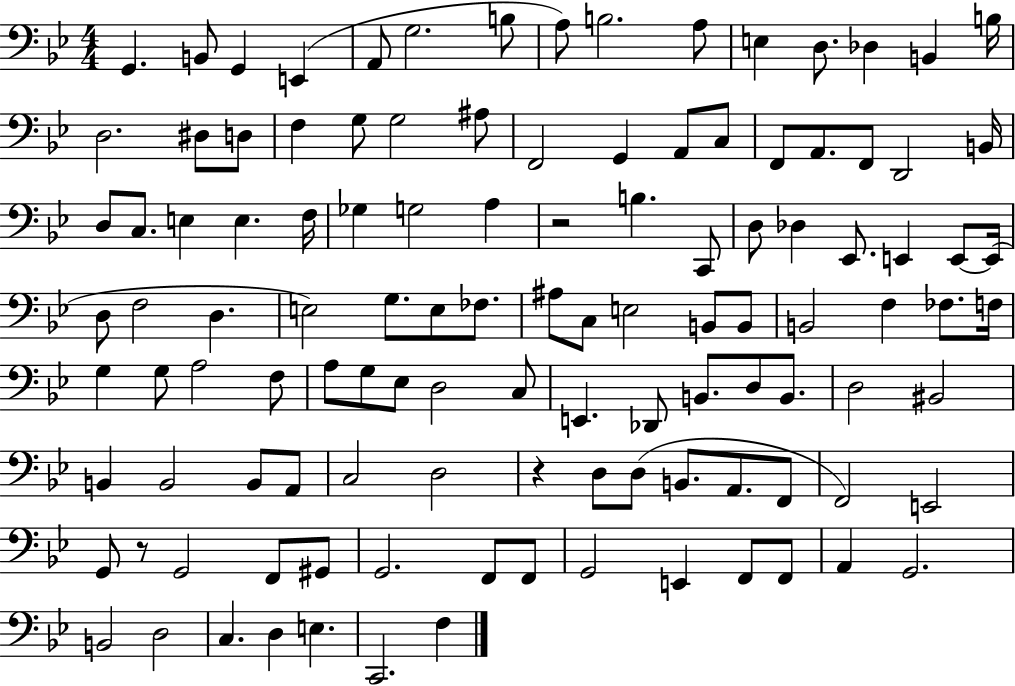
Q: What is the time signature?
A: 4/4